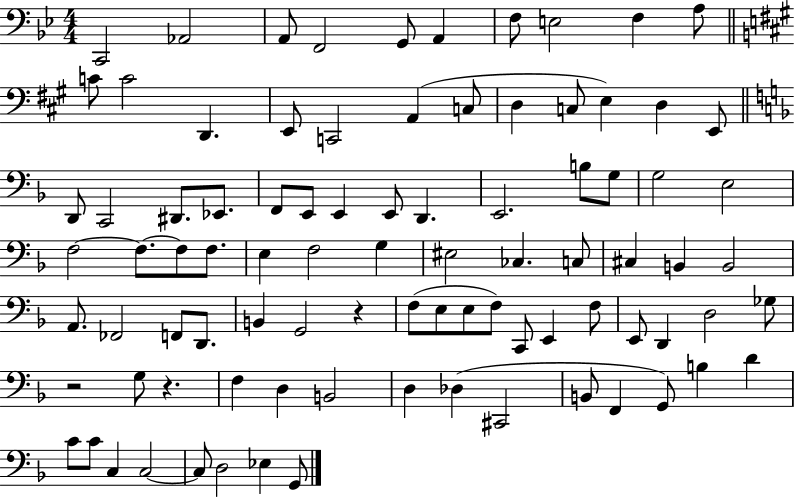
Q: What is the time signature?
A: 4/4